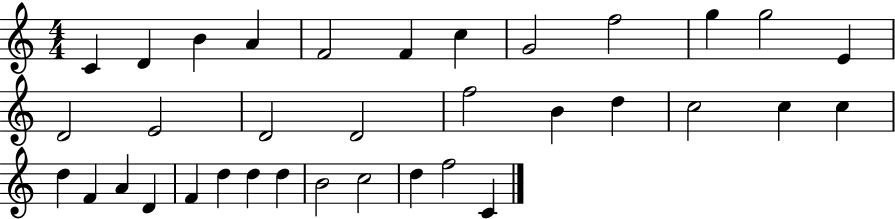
{
  \clef treble
  \numericTimeSignature
  \time 4/4
  \key c \major
  c'4 d'4 b'4 a'4 | f'2 f'4 c''4 | g'2 f''2 | g''4 g''2 e'4 | \break d'2 e'2 | d'2 d'2 | f''2 b'4 d''4 | c''2 c''4 c''4 | \break d''4 f'4 a'4 d'4 | f'4 d''4 d''4 d''4 | b'2 c''2 | d''4 f''2 c'4 | \break \bar "|."
}